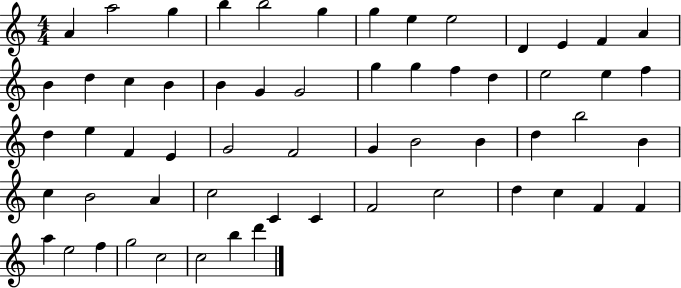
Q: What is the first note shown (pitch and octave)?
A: A4